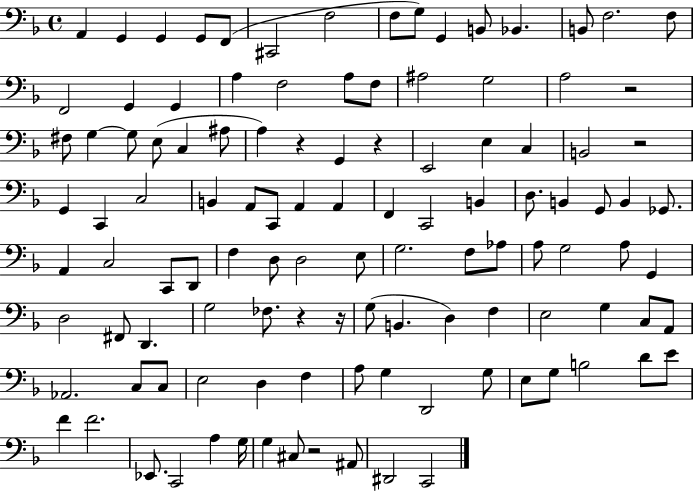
A2/q G2/q G2/q G2/e F2/e C#2/h F3/h F3/e G3/e G2/q B2/e Bb2/q. B2/e F3/h. F3/e F2/h G2/q G2/q A3/q F3/h A3/e F3/e A#3/h G3/h A3/h R/h F#3/e G3/q G3/e E3/e C3/q A#3/e A3/q R/q G2/q R/q E2/h E3/q C3/q B2/h R/h G2/q C2/q C3/h B2/q A2/e C2/e A2/q A2/q F2/q C2/h B2/q D3/e. B2/q G2/e B2/q Gb2/e. A2/q C3/h C2/e D2/e F3/q D3/e D3/h E3/e G3/h. F3/e Ab3/e A3/e G3/h A3/e G2/q D3/h F#2/e D2/q. G3/h Fb3/e. R/q R/s G3/e B2/q. D3/q F3/q E3/h G3/q C3/e A2/e Ab2/h. C3/e C3/e E3/h D3/q F3/q A3/e G3/q D2/h G3/e E3/e G3/e B3/h D4/e E4/e F4/q F4/h. Eb2/e. C2/h A3/q G3/s G3/q C#3/e R/h A#2/e D#2/h C2/h